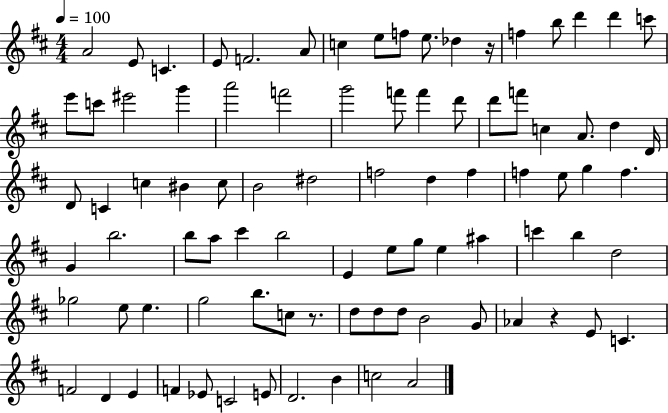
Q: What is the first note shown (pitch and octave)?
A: A4